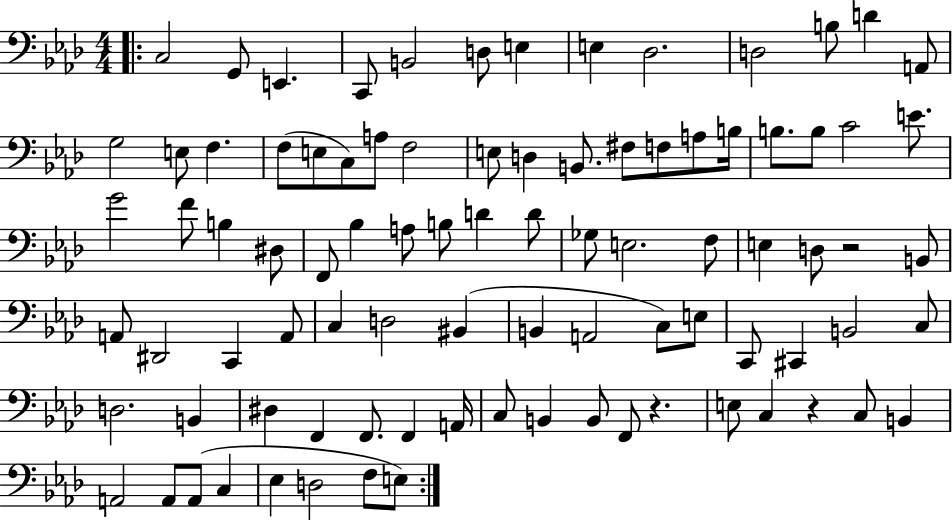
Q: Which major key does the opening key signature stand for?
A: Ab major